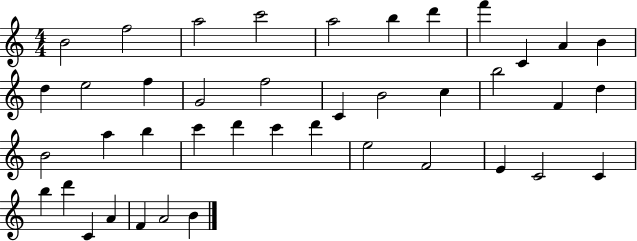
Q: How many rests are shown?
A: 0